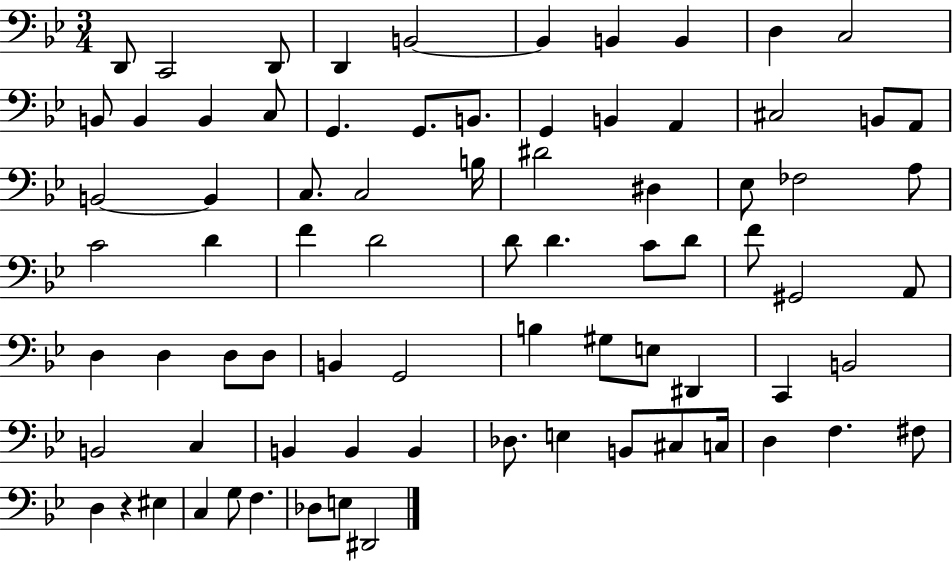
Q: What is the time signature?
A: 3/4